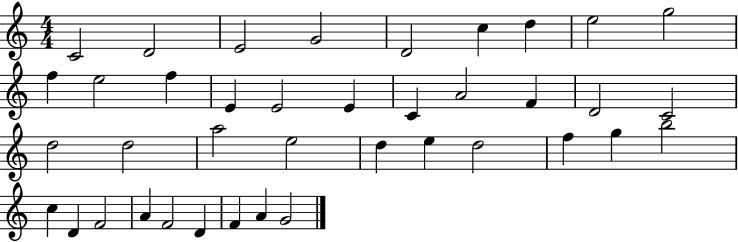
{
  \clef treble
  \numericTimeSignature
  \time 4/4
  \key c \major
  c'2 d'2 | e'2 g'2 | d'2 c''4 d''4 | e''2 g''2 | \break f''4 e''2 f''4 | e'4 e'2 e'4 | c'4 a'2 f'4 | d'2 c'2 | \break d''2 d''2 | a''2 e''2 | d''4 e''4 d''2 | f''4 g''4 b''2 | \break c''4 d'4 f'2 | a'4 f'2 d'4 | f'4 a'4 g'2 | \bar "|."
}